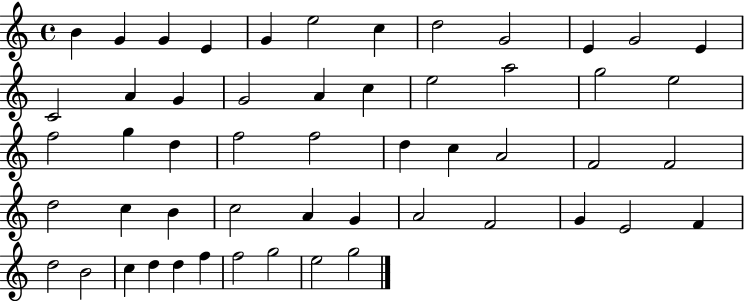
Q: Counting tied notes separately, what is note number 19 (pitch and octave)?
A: E5